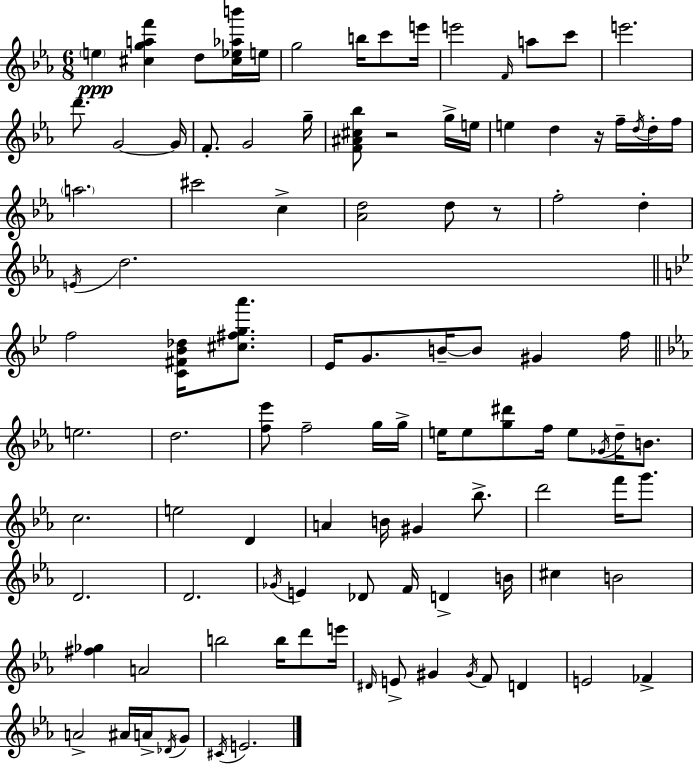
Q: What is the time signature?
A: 6/8